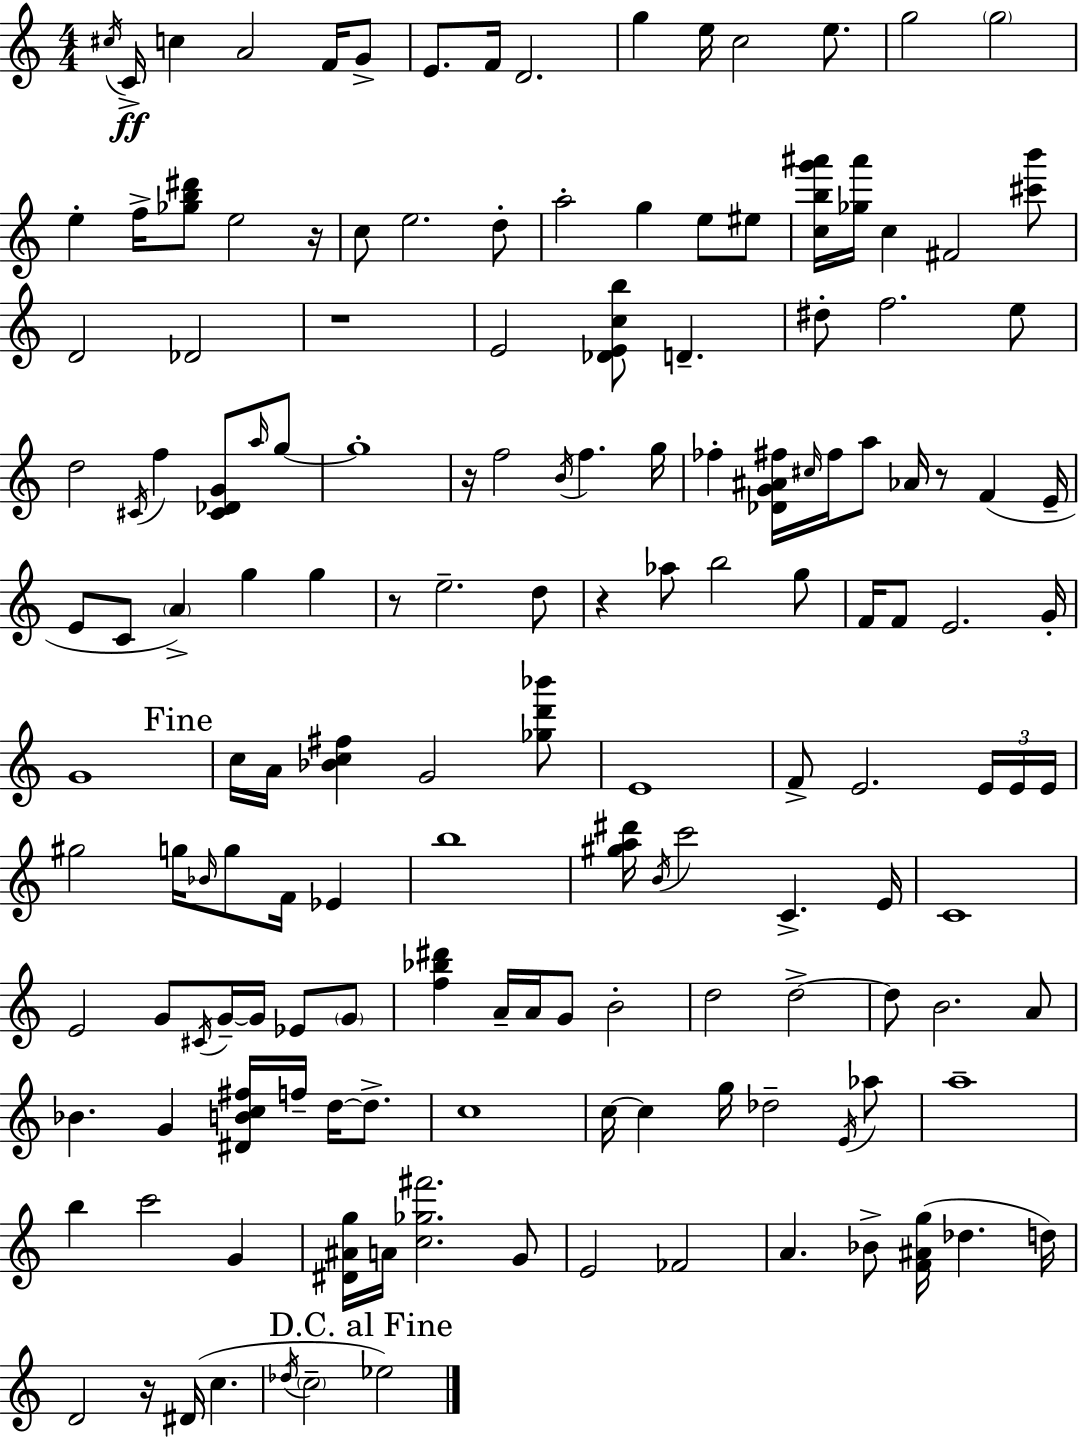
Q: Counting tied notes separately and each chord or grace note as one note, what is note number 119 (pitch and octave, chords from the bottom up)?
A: D5